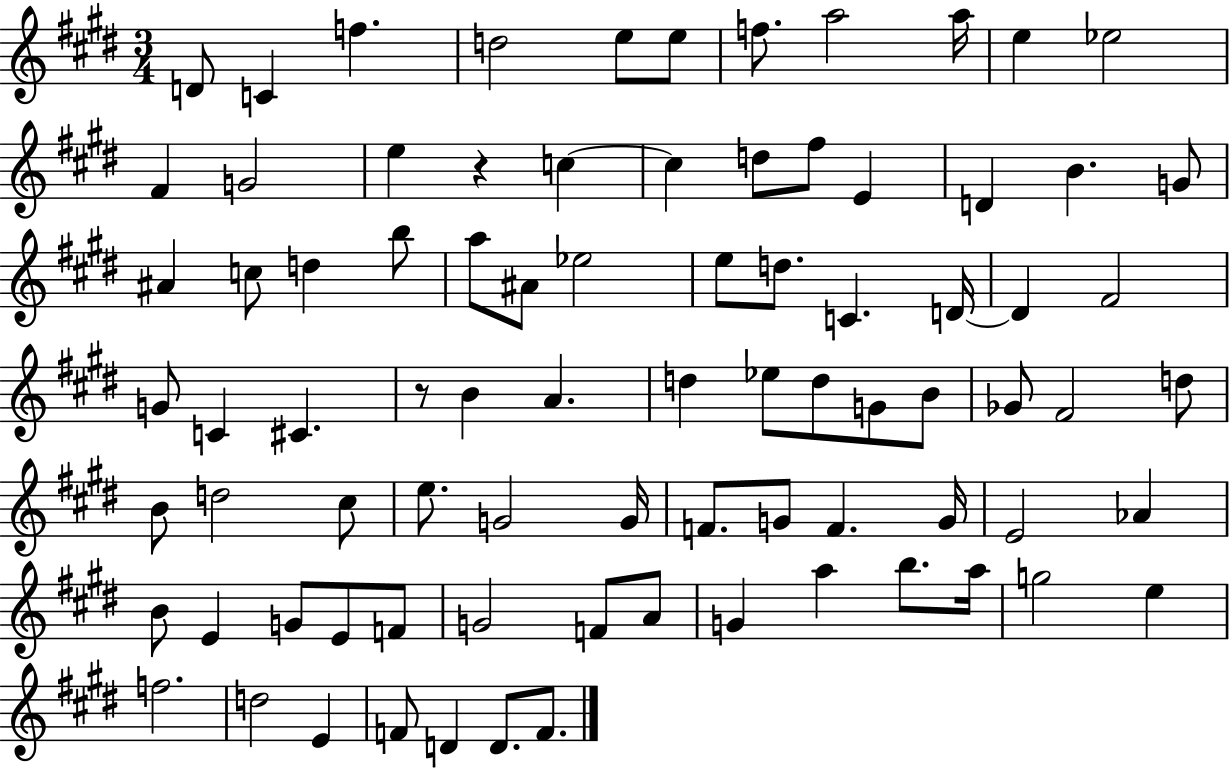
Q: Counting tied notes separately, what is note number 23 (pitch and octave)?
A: A#4